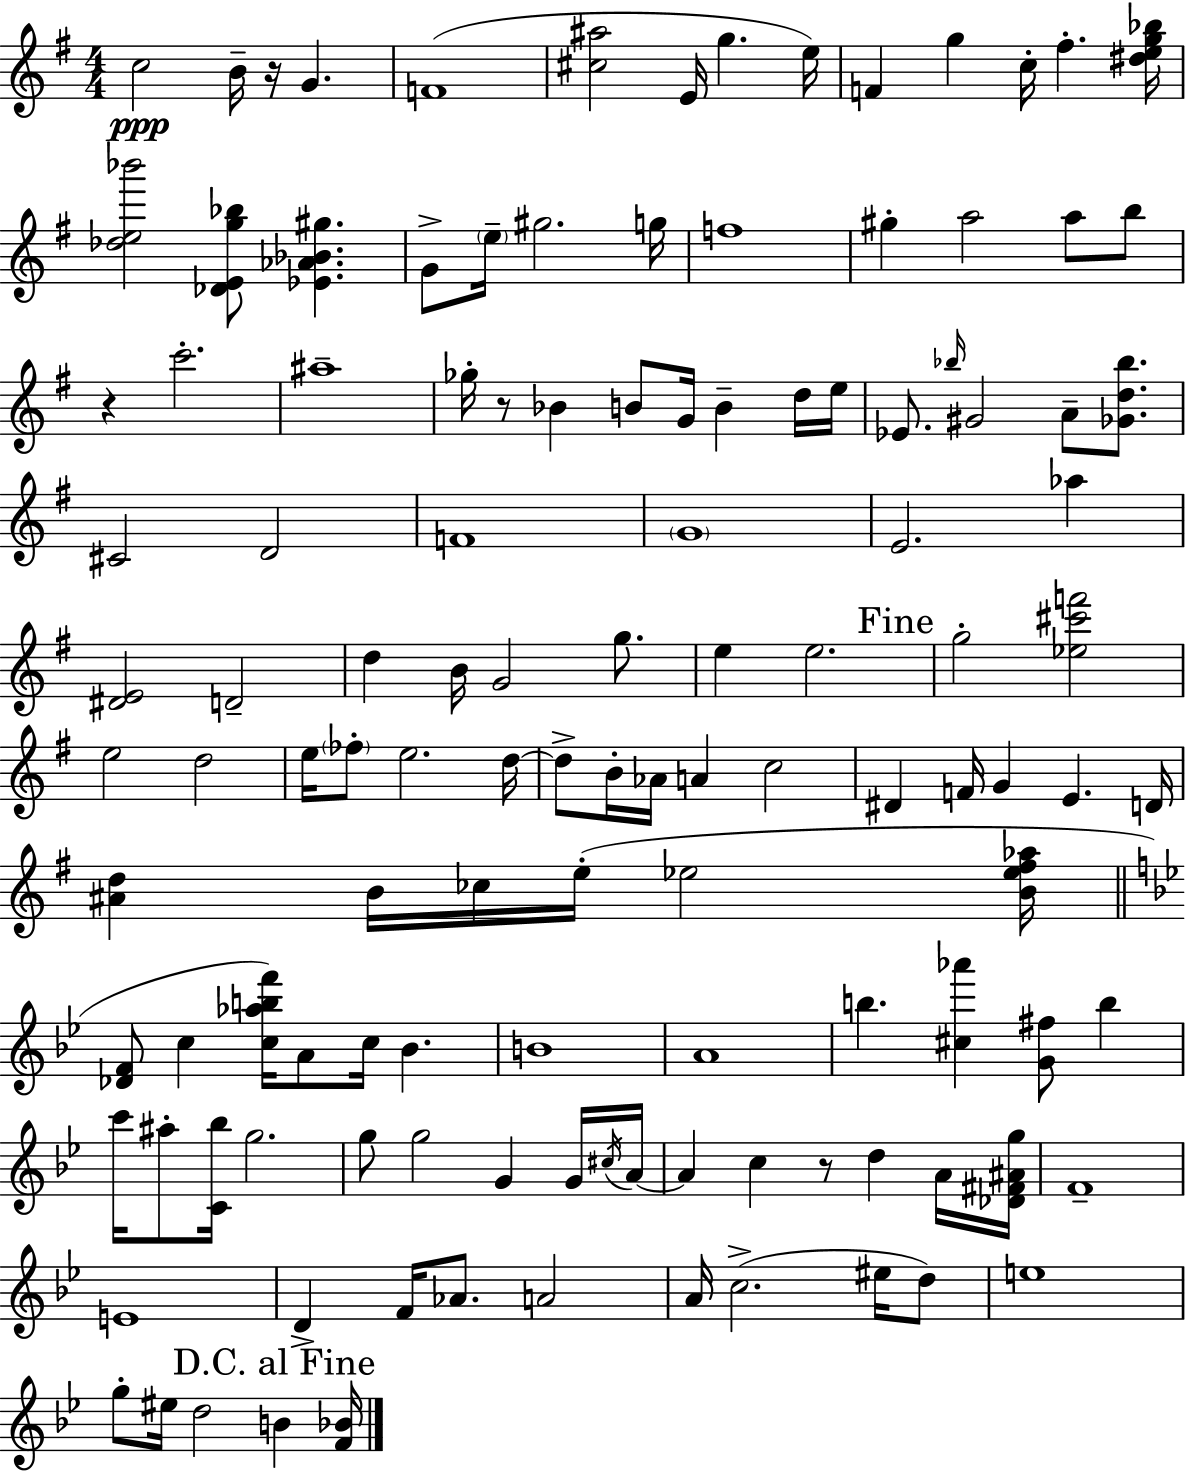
C5/h B4/s R/s G4/q. F4/w [C#5,A#5]/h E4/s G5/q. E5/s F4/q G5/q C5/s F#5/q. [D#5,E5,G5,Bb5]/s [Db5,E5,Bb6]/h [Db4,E4,G5,Bb5]/e [Eb4,Ab4,Bb4,G#5]/q. G4/e E5/s G#5/h. G5/s F5/w G#5/q A5/h A5/e B5/e R/q C6/h. A#5/w Gb5/s R/e Bb4/q B4/e G4/s B4/q D5/s E5/s Eb4/e. {Bb5/s} G#4/h A4/e [Gb4,D5,Bb5]/e. C#4/h D4/h F4/w G4/w E4/h. Ab5/q [D#4,E4]/h D4/h D5/q B4/s G4/h G5/e. E5/q E5/h. G5/h [Eb5,C#6,F6]/h E5/h D5/h E5/s Fb5/e E5/h. D5/s D5/e B4/s Ab4/s A4/q C5/h D#4/q F4/s G4/q E4/q. D4/s [A#4,D5]/q B4/s Cb5/s E5/s Eb5/h [B4,Eb5,F#5,Ab5]/s [Db4,F4]/e C5/q [C5,Ab5,B5,F6]/s A4/e C5/s Bb4/q. B4/w A4/w B5/q. [C#5,Ab6]/q [G4,F#5]/e B5/q C6/s A#5/e [C4,Bb5]/s G5/h. G5/e G5/h G4/q G4/s {C#5/s} A4/s A4/q C5/q R/e D5/q A4/s [Db4,F#4,A#4,G5]/s F4/w E4/w D4/q F4/s Ab4/e. A4/h A4/s C5/h. E#5/s D5/e E5/w G5/e E#5/s D5/h B4/q [F4,Bb4]/s